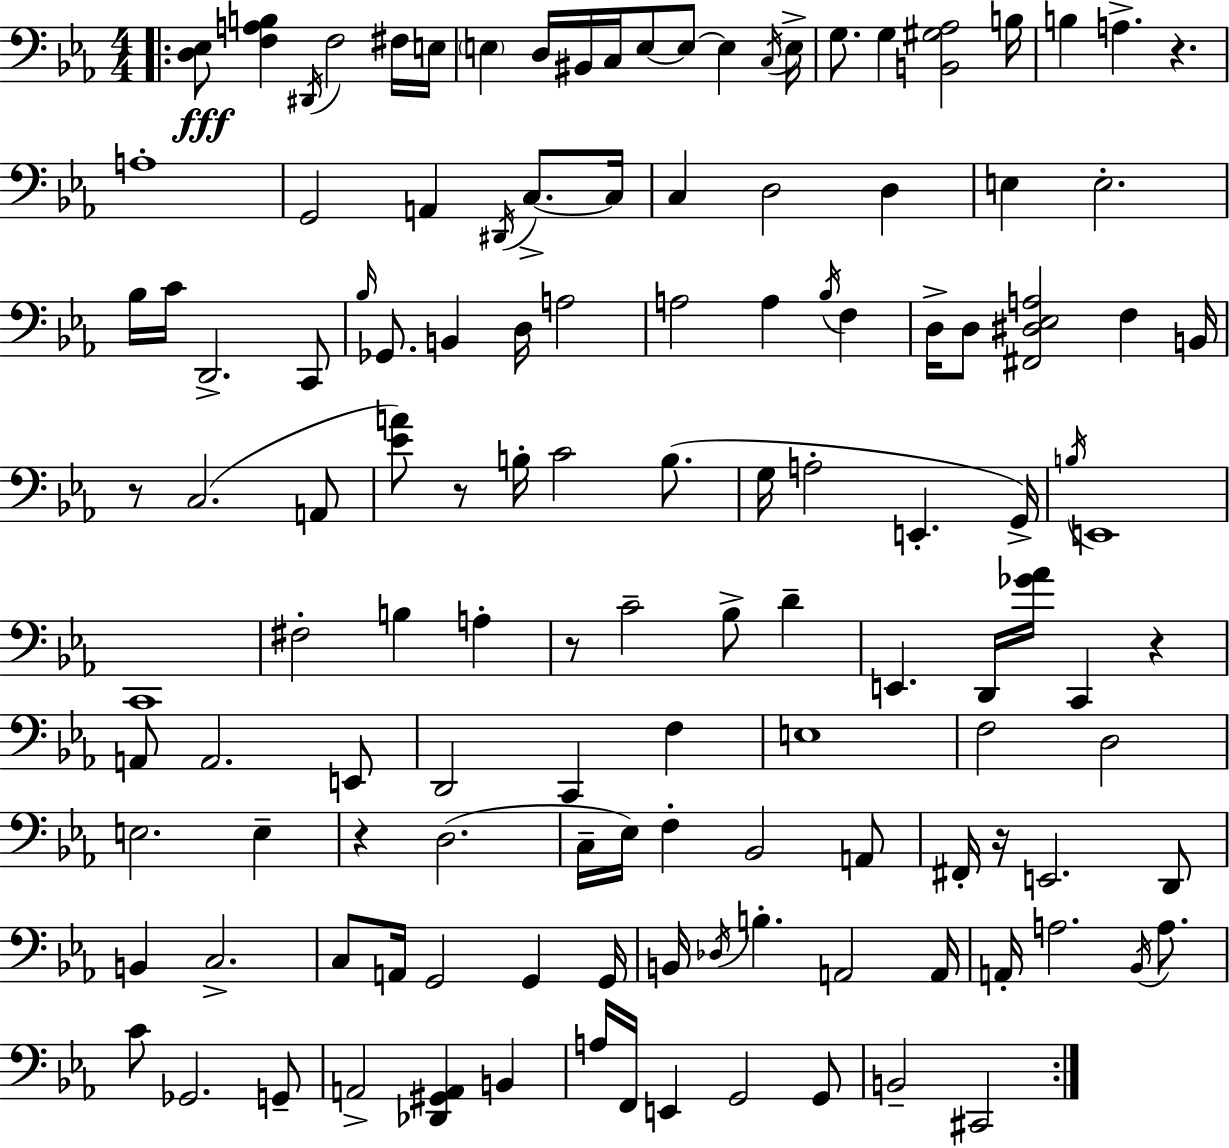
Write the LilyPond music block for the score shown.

{
  \clef bass
  \numericTimeSignature
  \time 4/4
  \key c \minor
  \repeat volta 2 { \bar ".|:" <d ees>8\fff <f a b>4 \acciaccatura { dis,16 } f2 fis16 e16 | \parenthesize e4 d16 bis,16 c16 e8~ e8~ e4 \acciaccatura { c16 } e16-> | g8. g4 <b, gis aes>2 b16 | b4 a4.-> r4. | \break a1-. | g,2 a,4 \acciaccatura { dis,16 } c8.->~ c16 | c4 d2 d4 | e4 e2.-. | \break bes16 c'16 d,2.-> c,8 | \grace { bes16 } ges,8. b,4 d16 a2 | a2 a4 \acciaccatura { bes16 } f4 | d16-> d8 <fis, dis ees a>2 f4 b,16 | \break r8 c2.( a,8 | <ees' a'>8) r8 b16-. c'2 b8.( | g16 a2-. e,4.-. g,16->) | \acciaccatura { b16 } e,1 | \break c,1 | fis2-. b4 a4-. | r8 c'2-- bes8-> d'4-- | e,4. d,16 <ges' aes'>16 c,4 r4 | \break a,8 a,2. e,8 | d,2 c,4 f4 | e1 | f2 d2 | \break e2. e4-- | r4 d2.( | c16-- ees16) f4-. bes,2 a,8 | fis,16-. r16 e,2. d,8 | \break b,4 c2.-> | c8 a,16 g,2 g,4 g,16 | b,16 \acciaccatura { des16 } b4.-. a,2 a,16 | a,16-. a2. \acciaccatura { bes,16 } a8. | \break c'8 ges,2. g,8-- | a,2-> <des, gis, a,>4 b,4 | a16 f,16 e,4 g,2 g,8 | b,2-- cis,2 | \break }
}